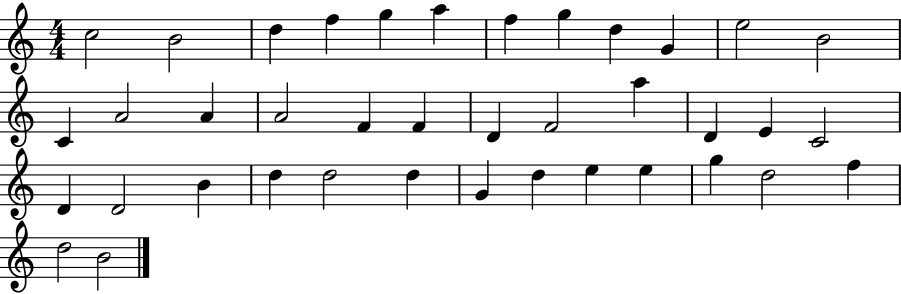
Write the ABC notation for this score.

X:1
T:
M:4/4
L:1/8
K:C
c4 B4 | d2 f2 g2 a2 | f2 g2 d2 G2 | e4 B4 |
C2 A4 A2 | A4 F2 F2 | D2 F4 a2 | D2 E2 C4 |
D2 D4 B2 | d2 d4 d2 | G2 d2 e2 e2 | g2 d4 f2 |
d4 B4 |]